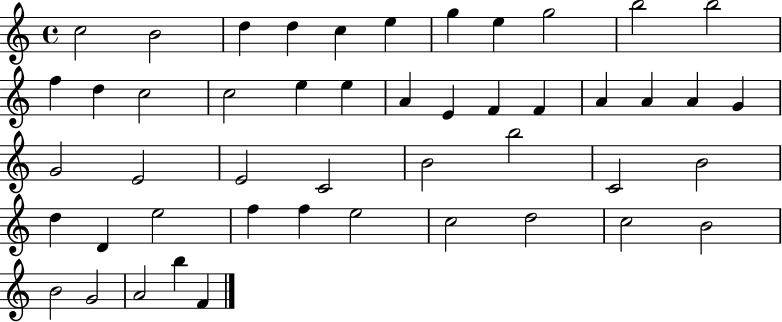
{
  \clef treble
  \time 4/4
  \defaultTimeSignature
  \key c \major
  c''2 b'2 | d''4 d''4 c''4 e''4 | g''4 e''4 g''2 | b''2 b''2 | \break f''4 d''4 c''2 | c''2 e''4 e''4 | a'4 e'4 f'4 f'4 | a'4 a'4 a'4 g'4 | \break g'2 e'2 | e'2 c'2 | b'2 b''2 | c'2 b'2 | \break d''4 d'4 e''2 | f''4 f''4 e''2 | c''2 d''2 | c''2 b'2 | \break b'2 g'2 | a'2 b''4 f'4 | \bar "|."
}